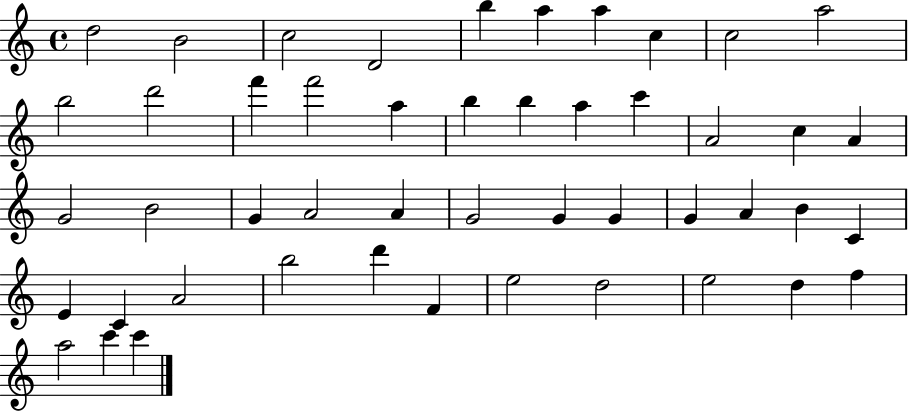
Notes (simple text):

D5/h B4/h C5/h D4/h B5/q A5/q A5/q C5/q C5/h A5/h B5/h D6/h F6/q F6/h A5/q B5/q B5/q A5/q C6/q A4/h C5/q A4/q G4/h B4/h G4/q A4/h A4/q G4/h G4/q G4/q G4/q A4/q B4/q C4/q E4/q C4/q A4/h B5/h D6/q F4/q E5/h D5/h E5/h D5/q F5/q A5/h C6/q C6/q